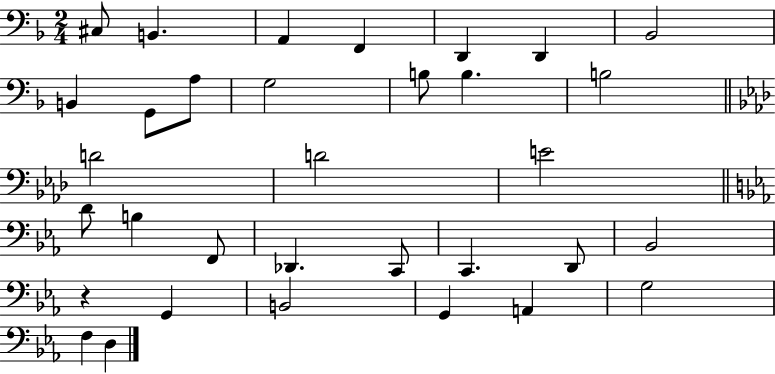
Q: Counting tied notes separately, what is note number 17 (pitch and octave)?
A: E4